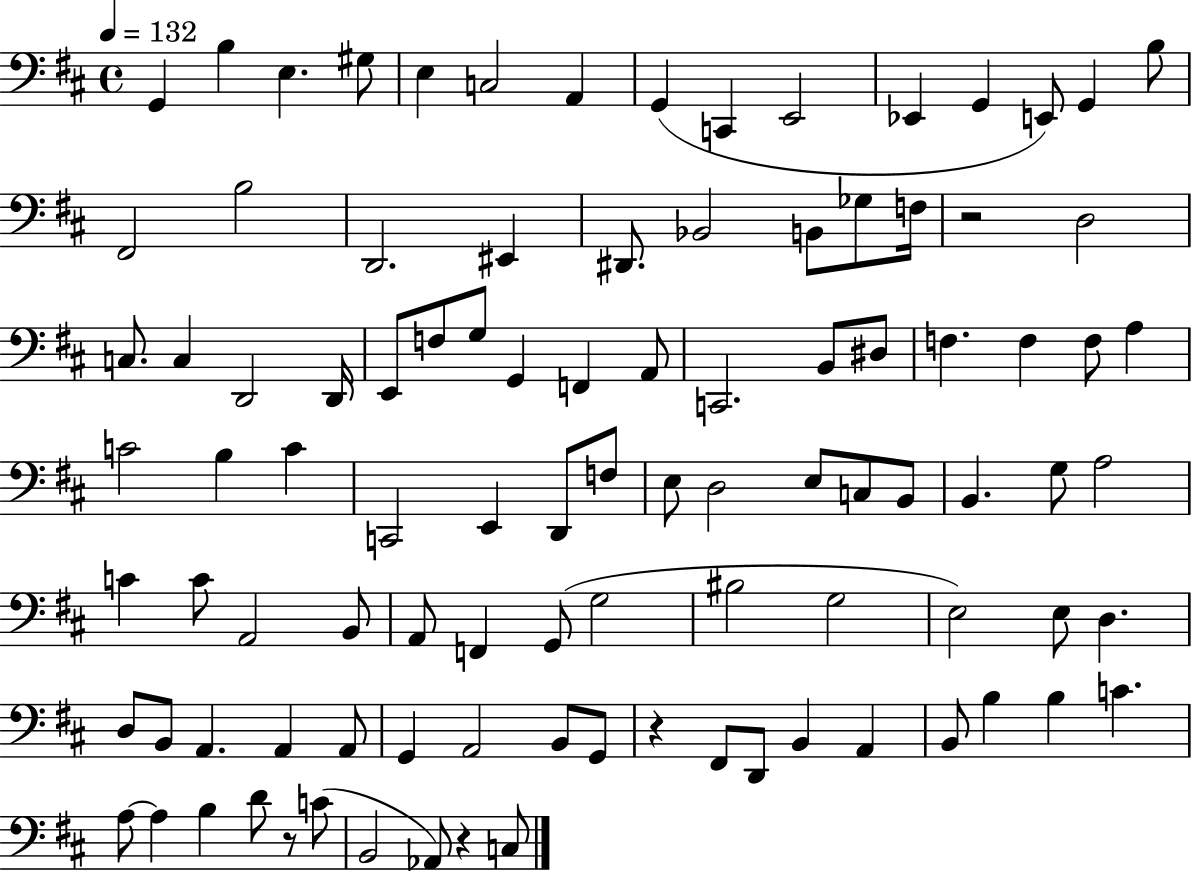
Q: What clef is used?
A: bass